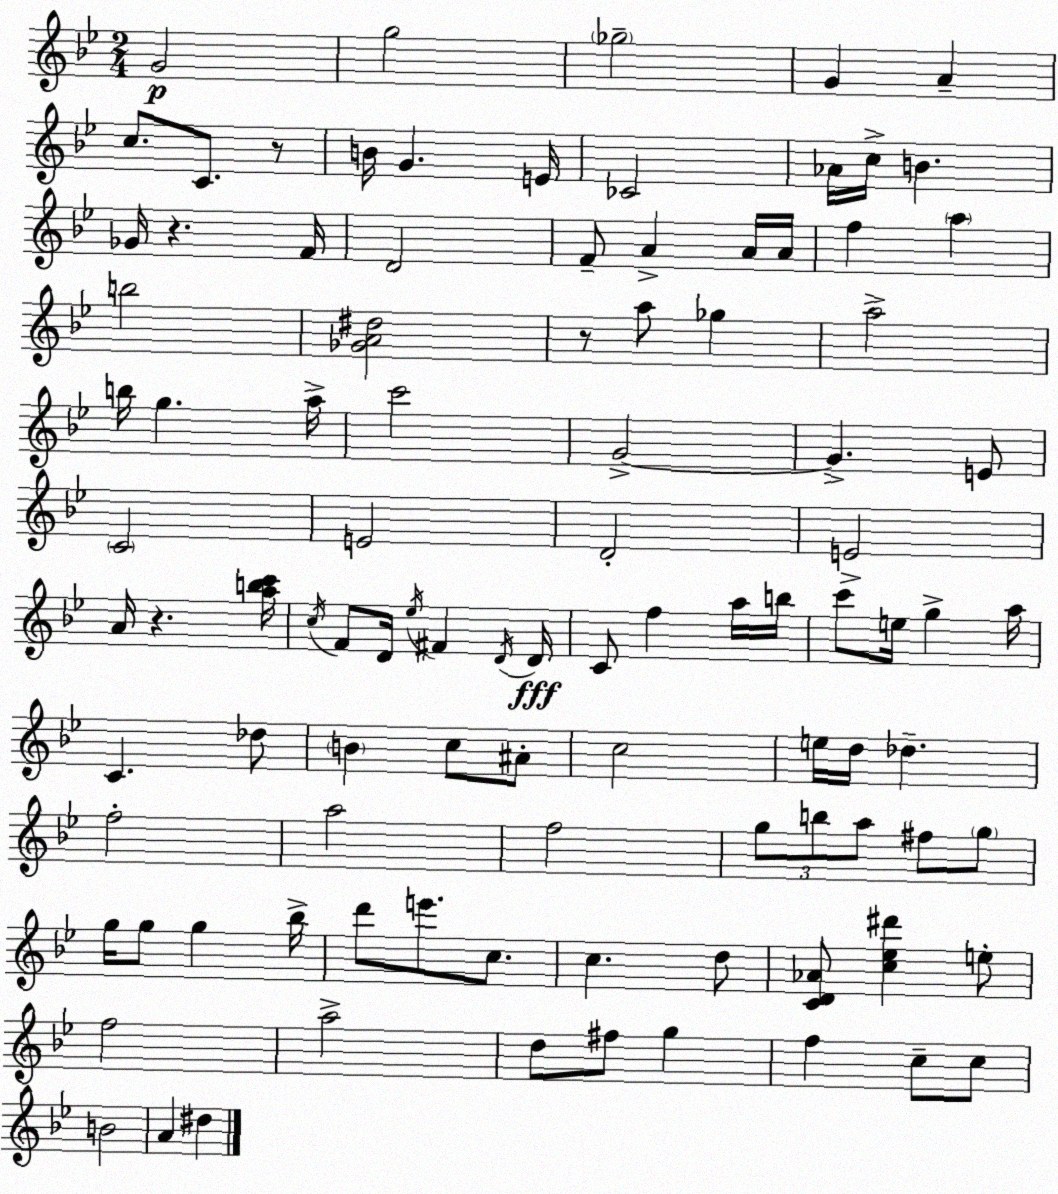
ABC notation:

X:1
T:
M:2/4
L:1/8
K:Bb
!p!G4 | g4 | !tenuto!_g4 | G2 !tenuto!A2 |
c3/2 C3/2 z | =B/2 G3 =E/2 | _C4 | _A/2 !accent!c/2 =B3 |
_G/2 z3 F/2 | D4 | !tenuto!F !accent!A2 A/2 A/2 | f2 a2 |
=b4 | [_GA^d]4 | z a _g2 | !accent!a4 |
=b/2 g3 !accent!a/2 | c'4 | !accent!G4- | !accent!G3 =E |
C4 | =E4 | .D4 | !accent!=E4 |
A/2 z3 [a=bc']/2 | {/c/2} F D/2 {/e/2} ^F2 {/D/2} !fff!D/2 | C f2 a/2 =b/2 | c' =e/2 !accent!g2 a/2 |
C3 _d | =B2 c .^A | c4 | =e/2 d/2 !tenuto!_d3 |
.f4 | a4 | f4 | (3g =b a ^f g |
g/2 g g2 !accent!b/2 | d' =e'3/2 c3/2 | c3 d | [CD_A] [ce^d']2 .=e |
f4 | !accent!a4 | d ^f g2 | f2 !tenuto!c c |
=B4 | A2 ^d2 |]